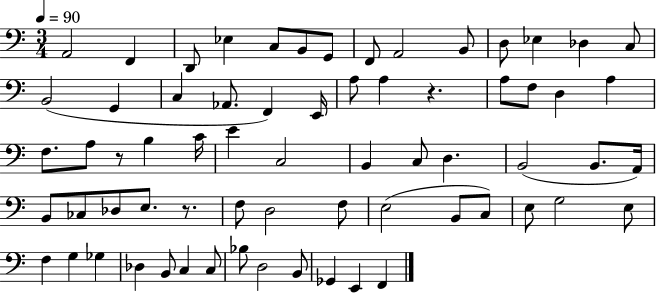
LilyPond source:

{
  \clef bass
  \numericTimeSignature
  \time 3/4
  \key c \major
  \tempo 4 = 90
  a,2 f,4 | d,8 ees4 c8 b,8 g,8 | f,8 a,2 b,8 | d8 ees4 des4 c8 | \break b,2( g,4 | c4 aes,8. f,4) e,16 | a8 a4 r4. | a8 f8 d4 a4 | \break f8. a8 r8 b4 c'16 | e'4 c2 | b,4 c8 d4. | b,2( b,8. a,16) | \break b,8 ces8 des8 e8. r8. | f8 d2 f8 | e2( b,8 c8) | e8 g2 e8 | \break f4 g4 ges4 | des4 b,8 c4 c8 | bes8 d2 b,8 | ges,4 e,4 f,4 | \break \bar "|."
}